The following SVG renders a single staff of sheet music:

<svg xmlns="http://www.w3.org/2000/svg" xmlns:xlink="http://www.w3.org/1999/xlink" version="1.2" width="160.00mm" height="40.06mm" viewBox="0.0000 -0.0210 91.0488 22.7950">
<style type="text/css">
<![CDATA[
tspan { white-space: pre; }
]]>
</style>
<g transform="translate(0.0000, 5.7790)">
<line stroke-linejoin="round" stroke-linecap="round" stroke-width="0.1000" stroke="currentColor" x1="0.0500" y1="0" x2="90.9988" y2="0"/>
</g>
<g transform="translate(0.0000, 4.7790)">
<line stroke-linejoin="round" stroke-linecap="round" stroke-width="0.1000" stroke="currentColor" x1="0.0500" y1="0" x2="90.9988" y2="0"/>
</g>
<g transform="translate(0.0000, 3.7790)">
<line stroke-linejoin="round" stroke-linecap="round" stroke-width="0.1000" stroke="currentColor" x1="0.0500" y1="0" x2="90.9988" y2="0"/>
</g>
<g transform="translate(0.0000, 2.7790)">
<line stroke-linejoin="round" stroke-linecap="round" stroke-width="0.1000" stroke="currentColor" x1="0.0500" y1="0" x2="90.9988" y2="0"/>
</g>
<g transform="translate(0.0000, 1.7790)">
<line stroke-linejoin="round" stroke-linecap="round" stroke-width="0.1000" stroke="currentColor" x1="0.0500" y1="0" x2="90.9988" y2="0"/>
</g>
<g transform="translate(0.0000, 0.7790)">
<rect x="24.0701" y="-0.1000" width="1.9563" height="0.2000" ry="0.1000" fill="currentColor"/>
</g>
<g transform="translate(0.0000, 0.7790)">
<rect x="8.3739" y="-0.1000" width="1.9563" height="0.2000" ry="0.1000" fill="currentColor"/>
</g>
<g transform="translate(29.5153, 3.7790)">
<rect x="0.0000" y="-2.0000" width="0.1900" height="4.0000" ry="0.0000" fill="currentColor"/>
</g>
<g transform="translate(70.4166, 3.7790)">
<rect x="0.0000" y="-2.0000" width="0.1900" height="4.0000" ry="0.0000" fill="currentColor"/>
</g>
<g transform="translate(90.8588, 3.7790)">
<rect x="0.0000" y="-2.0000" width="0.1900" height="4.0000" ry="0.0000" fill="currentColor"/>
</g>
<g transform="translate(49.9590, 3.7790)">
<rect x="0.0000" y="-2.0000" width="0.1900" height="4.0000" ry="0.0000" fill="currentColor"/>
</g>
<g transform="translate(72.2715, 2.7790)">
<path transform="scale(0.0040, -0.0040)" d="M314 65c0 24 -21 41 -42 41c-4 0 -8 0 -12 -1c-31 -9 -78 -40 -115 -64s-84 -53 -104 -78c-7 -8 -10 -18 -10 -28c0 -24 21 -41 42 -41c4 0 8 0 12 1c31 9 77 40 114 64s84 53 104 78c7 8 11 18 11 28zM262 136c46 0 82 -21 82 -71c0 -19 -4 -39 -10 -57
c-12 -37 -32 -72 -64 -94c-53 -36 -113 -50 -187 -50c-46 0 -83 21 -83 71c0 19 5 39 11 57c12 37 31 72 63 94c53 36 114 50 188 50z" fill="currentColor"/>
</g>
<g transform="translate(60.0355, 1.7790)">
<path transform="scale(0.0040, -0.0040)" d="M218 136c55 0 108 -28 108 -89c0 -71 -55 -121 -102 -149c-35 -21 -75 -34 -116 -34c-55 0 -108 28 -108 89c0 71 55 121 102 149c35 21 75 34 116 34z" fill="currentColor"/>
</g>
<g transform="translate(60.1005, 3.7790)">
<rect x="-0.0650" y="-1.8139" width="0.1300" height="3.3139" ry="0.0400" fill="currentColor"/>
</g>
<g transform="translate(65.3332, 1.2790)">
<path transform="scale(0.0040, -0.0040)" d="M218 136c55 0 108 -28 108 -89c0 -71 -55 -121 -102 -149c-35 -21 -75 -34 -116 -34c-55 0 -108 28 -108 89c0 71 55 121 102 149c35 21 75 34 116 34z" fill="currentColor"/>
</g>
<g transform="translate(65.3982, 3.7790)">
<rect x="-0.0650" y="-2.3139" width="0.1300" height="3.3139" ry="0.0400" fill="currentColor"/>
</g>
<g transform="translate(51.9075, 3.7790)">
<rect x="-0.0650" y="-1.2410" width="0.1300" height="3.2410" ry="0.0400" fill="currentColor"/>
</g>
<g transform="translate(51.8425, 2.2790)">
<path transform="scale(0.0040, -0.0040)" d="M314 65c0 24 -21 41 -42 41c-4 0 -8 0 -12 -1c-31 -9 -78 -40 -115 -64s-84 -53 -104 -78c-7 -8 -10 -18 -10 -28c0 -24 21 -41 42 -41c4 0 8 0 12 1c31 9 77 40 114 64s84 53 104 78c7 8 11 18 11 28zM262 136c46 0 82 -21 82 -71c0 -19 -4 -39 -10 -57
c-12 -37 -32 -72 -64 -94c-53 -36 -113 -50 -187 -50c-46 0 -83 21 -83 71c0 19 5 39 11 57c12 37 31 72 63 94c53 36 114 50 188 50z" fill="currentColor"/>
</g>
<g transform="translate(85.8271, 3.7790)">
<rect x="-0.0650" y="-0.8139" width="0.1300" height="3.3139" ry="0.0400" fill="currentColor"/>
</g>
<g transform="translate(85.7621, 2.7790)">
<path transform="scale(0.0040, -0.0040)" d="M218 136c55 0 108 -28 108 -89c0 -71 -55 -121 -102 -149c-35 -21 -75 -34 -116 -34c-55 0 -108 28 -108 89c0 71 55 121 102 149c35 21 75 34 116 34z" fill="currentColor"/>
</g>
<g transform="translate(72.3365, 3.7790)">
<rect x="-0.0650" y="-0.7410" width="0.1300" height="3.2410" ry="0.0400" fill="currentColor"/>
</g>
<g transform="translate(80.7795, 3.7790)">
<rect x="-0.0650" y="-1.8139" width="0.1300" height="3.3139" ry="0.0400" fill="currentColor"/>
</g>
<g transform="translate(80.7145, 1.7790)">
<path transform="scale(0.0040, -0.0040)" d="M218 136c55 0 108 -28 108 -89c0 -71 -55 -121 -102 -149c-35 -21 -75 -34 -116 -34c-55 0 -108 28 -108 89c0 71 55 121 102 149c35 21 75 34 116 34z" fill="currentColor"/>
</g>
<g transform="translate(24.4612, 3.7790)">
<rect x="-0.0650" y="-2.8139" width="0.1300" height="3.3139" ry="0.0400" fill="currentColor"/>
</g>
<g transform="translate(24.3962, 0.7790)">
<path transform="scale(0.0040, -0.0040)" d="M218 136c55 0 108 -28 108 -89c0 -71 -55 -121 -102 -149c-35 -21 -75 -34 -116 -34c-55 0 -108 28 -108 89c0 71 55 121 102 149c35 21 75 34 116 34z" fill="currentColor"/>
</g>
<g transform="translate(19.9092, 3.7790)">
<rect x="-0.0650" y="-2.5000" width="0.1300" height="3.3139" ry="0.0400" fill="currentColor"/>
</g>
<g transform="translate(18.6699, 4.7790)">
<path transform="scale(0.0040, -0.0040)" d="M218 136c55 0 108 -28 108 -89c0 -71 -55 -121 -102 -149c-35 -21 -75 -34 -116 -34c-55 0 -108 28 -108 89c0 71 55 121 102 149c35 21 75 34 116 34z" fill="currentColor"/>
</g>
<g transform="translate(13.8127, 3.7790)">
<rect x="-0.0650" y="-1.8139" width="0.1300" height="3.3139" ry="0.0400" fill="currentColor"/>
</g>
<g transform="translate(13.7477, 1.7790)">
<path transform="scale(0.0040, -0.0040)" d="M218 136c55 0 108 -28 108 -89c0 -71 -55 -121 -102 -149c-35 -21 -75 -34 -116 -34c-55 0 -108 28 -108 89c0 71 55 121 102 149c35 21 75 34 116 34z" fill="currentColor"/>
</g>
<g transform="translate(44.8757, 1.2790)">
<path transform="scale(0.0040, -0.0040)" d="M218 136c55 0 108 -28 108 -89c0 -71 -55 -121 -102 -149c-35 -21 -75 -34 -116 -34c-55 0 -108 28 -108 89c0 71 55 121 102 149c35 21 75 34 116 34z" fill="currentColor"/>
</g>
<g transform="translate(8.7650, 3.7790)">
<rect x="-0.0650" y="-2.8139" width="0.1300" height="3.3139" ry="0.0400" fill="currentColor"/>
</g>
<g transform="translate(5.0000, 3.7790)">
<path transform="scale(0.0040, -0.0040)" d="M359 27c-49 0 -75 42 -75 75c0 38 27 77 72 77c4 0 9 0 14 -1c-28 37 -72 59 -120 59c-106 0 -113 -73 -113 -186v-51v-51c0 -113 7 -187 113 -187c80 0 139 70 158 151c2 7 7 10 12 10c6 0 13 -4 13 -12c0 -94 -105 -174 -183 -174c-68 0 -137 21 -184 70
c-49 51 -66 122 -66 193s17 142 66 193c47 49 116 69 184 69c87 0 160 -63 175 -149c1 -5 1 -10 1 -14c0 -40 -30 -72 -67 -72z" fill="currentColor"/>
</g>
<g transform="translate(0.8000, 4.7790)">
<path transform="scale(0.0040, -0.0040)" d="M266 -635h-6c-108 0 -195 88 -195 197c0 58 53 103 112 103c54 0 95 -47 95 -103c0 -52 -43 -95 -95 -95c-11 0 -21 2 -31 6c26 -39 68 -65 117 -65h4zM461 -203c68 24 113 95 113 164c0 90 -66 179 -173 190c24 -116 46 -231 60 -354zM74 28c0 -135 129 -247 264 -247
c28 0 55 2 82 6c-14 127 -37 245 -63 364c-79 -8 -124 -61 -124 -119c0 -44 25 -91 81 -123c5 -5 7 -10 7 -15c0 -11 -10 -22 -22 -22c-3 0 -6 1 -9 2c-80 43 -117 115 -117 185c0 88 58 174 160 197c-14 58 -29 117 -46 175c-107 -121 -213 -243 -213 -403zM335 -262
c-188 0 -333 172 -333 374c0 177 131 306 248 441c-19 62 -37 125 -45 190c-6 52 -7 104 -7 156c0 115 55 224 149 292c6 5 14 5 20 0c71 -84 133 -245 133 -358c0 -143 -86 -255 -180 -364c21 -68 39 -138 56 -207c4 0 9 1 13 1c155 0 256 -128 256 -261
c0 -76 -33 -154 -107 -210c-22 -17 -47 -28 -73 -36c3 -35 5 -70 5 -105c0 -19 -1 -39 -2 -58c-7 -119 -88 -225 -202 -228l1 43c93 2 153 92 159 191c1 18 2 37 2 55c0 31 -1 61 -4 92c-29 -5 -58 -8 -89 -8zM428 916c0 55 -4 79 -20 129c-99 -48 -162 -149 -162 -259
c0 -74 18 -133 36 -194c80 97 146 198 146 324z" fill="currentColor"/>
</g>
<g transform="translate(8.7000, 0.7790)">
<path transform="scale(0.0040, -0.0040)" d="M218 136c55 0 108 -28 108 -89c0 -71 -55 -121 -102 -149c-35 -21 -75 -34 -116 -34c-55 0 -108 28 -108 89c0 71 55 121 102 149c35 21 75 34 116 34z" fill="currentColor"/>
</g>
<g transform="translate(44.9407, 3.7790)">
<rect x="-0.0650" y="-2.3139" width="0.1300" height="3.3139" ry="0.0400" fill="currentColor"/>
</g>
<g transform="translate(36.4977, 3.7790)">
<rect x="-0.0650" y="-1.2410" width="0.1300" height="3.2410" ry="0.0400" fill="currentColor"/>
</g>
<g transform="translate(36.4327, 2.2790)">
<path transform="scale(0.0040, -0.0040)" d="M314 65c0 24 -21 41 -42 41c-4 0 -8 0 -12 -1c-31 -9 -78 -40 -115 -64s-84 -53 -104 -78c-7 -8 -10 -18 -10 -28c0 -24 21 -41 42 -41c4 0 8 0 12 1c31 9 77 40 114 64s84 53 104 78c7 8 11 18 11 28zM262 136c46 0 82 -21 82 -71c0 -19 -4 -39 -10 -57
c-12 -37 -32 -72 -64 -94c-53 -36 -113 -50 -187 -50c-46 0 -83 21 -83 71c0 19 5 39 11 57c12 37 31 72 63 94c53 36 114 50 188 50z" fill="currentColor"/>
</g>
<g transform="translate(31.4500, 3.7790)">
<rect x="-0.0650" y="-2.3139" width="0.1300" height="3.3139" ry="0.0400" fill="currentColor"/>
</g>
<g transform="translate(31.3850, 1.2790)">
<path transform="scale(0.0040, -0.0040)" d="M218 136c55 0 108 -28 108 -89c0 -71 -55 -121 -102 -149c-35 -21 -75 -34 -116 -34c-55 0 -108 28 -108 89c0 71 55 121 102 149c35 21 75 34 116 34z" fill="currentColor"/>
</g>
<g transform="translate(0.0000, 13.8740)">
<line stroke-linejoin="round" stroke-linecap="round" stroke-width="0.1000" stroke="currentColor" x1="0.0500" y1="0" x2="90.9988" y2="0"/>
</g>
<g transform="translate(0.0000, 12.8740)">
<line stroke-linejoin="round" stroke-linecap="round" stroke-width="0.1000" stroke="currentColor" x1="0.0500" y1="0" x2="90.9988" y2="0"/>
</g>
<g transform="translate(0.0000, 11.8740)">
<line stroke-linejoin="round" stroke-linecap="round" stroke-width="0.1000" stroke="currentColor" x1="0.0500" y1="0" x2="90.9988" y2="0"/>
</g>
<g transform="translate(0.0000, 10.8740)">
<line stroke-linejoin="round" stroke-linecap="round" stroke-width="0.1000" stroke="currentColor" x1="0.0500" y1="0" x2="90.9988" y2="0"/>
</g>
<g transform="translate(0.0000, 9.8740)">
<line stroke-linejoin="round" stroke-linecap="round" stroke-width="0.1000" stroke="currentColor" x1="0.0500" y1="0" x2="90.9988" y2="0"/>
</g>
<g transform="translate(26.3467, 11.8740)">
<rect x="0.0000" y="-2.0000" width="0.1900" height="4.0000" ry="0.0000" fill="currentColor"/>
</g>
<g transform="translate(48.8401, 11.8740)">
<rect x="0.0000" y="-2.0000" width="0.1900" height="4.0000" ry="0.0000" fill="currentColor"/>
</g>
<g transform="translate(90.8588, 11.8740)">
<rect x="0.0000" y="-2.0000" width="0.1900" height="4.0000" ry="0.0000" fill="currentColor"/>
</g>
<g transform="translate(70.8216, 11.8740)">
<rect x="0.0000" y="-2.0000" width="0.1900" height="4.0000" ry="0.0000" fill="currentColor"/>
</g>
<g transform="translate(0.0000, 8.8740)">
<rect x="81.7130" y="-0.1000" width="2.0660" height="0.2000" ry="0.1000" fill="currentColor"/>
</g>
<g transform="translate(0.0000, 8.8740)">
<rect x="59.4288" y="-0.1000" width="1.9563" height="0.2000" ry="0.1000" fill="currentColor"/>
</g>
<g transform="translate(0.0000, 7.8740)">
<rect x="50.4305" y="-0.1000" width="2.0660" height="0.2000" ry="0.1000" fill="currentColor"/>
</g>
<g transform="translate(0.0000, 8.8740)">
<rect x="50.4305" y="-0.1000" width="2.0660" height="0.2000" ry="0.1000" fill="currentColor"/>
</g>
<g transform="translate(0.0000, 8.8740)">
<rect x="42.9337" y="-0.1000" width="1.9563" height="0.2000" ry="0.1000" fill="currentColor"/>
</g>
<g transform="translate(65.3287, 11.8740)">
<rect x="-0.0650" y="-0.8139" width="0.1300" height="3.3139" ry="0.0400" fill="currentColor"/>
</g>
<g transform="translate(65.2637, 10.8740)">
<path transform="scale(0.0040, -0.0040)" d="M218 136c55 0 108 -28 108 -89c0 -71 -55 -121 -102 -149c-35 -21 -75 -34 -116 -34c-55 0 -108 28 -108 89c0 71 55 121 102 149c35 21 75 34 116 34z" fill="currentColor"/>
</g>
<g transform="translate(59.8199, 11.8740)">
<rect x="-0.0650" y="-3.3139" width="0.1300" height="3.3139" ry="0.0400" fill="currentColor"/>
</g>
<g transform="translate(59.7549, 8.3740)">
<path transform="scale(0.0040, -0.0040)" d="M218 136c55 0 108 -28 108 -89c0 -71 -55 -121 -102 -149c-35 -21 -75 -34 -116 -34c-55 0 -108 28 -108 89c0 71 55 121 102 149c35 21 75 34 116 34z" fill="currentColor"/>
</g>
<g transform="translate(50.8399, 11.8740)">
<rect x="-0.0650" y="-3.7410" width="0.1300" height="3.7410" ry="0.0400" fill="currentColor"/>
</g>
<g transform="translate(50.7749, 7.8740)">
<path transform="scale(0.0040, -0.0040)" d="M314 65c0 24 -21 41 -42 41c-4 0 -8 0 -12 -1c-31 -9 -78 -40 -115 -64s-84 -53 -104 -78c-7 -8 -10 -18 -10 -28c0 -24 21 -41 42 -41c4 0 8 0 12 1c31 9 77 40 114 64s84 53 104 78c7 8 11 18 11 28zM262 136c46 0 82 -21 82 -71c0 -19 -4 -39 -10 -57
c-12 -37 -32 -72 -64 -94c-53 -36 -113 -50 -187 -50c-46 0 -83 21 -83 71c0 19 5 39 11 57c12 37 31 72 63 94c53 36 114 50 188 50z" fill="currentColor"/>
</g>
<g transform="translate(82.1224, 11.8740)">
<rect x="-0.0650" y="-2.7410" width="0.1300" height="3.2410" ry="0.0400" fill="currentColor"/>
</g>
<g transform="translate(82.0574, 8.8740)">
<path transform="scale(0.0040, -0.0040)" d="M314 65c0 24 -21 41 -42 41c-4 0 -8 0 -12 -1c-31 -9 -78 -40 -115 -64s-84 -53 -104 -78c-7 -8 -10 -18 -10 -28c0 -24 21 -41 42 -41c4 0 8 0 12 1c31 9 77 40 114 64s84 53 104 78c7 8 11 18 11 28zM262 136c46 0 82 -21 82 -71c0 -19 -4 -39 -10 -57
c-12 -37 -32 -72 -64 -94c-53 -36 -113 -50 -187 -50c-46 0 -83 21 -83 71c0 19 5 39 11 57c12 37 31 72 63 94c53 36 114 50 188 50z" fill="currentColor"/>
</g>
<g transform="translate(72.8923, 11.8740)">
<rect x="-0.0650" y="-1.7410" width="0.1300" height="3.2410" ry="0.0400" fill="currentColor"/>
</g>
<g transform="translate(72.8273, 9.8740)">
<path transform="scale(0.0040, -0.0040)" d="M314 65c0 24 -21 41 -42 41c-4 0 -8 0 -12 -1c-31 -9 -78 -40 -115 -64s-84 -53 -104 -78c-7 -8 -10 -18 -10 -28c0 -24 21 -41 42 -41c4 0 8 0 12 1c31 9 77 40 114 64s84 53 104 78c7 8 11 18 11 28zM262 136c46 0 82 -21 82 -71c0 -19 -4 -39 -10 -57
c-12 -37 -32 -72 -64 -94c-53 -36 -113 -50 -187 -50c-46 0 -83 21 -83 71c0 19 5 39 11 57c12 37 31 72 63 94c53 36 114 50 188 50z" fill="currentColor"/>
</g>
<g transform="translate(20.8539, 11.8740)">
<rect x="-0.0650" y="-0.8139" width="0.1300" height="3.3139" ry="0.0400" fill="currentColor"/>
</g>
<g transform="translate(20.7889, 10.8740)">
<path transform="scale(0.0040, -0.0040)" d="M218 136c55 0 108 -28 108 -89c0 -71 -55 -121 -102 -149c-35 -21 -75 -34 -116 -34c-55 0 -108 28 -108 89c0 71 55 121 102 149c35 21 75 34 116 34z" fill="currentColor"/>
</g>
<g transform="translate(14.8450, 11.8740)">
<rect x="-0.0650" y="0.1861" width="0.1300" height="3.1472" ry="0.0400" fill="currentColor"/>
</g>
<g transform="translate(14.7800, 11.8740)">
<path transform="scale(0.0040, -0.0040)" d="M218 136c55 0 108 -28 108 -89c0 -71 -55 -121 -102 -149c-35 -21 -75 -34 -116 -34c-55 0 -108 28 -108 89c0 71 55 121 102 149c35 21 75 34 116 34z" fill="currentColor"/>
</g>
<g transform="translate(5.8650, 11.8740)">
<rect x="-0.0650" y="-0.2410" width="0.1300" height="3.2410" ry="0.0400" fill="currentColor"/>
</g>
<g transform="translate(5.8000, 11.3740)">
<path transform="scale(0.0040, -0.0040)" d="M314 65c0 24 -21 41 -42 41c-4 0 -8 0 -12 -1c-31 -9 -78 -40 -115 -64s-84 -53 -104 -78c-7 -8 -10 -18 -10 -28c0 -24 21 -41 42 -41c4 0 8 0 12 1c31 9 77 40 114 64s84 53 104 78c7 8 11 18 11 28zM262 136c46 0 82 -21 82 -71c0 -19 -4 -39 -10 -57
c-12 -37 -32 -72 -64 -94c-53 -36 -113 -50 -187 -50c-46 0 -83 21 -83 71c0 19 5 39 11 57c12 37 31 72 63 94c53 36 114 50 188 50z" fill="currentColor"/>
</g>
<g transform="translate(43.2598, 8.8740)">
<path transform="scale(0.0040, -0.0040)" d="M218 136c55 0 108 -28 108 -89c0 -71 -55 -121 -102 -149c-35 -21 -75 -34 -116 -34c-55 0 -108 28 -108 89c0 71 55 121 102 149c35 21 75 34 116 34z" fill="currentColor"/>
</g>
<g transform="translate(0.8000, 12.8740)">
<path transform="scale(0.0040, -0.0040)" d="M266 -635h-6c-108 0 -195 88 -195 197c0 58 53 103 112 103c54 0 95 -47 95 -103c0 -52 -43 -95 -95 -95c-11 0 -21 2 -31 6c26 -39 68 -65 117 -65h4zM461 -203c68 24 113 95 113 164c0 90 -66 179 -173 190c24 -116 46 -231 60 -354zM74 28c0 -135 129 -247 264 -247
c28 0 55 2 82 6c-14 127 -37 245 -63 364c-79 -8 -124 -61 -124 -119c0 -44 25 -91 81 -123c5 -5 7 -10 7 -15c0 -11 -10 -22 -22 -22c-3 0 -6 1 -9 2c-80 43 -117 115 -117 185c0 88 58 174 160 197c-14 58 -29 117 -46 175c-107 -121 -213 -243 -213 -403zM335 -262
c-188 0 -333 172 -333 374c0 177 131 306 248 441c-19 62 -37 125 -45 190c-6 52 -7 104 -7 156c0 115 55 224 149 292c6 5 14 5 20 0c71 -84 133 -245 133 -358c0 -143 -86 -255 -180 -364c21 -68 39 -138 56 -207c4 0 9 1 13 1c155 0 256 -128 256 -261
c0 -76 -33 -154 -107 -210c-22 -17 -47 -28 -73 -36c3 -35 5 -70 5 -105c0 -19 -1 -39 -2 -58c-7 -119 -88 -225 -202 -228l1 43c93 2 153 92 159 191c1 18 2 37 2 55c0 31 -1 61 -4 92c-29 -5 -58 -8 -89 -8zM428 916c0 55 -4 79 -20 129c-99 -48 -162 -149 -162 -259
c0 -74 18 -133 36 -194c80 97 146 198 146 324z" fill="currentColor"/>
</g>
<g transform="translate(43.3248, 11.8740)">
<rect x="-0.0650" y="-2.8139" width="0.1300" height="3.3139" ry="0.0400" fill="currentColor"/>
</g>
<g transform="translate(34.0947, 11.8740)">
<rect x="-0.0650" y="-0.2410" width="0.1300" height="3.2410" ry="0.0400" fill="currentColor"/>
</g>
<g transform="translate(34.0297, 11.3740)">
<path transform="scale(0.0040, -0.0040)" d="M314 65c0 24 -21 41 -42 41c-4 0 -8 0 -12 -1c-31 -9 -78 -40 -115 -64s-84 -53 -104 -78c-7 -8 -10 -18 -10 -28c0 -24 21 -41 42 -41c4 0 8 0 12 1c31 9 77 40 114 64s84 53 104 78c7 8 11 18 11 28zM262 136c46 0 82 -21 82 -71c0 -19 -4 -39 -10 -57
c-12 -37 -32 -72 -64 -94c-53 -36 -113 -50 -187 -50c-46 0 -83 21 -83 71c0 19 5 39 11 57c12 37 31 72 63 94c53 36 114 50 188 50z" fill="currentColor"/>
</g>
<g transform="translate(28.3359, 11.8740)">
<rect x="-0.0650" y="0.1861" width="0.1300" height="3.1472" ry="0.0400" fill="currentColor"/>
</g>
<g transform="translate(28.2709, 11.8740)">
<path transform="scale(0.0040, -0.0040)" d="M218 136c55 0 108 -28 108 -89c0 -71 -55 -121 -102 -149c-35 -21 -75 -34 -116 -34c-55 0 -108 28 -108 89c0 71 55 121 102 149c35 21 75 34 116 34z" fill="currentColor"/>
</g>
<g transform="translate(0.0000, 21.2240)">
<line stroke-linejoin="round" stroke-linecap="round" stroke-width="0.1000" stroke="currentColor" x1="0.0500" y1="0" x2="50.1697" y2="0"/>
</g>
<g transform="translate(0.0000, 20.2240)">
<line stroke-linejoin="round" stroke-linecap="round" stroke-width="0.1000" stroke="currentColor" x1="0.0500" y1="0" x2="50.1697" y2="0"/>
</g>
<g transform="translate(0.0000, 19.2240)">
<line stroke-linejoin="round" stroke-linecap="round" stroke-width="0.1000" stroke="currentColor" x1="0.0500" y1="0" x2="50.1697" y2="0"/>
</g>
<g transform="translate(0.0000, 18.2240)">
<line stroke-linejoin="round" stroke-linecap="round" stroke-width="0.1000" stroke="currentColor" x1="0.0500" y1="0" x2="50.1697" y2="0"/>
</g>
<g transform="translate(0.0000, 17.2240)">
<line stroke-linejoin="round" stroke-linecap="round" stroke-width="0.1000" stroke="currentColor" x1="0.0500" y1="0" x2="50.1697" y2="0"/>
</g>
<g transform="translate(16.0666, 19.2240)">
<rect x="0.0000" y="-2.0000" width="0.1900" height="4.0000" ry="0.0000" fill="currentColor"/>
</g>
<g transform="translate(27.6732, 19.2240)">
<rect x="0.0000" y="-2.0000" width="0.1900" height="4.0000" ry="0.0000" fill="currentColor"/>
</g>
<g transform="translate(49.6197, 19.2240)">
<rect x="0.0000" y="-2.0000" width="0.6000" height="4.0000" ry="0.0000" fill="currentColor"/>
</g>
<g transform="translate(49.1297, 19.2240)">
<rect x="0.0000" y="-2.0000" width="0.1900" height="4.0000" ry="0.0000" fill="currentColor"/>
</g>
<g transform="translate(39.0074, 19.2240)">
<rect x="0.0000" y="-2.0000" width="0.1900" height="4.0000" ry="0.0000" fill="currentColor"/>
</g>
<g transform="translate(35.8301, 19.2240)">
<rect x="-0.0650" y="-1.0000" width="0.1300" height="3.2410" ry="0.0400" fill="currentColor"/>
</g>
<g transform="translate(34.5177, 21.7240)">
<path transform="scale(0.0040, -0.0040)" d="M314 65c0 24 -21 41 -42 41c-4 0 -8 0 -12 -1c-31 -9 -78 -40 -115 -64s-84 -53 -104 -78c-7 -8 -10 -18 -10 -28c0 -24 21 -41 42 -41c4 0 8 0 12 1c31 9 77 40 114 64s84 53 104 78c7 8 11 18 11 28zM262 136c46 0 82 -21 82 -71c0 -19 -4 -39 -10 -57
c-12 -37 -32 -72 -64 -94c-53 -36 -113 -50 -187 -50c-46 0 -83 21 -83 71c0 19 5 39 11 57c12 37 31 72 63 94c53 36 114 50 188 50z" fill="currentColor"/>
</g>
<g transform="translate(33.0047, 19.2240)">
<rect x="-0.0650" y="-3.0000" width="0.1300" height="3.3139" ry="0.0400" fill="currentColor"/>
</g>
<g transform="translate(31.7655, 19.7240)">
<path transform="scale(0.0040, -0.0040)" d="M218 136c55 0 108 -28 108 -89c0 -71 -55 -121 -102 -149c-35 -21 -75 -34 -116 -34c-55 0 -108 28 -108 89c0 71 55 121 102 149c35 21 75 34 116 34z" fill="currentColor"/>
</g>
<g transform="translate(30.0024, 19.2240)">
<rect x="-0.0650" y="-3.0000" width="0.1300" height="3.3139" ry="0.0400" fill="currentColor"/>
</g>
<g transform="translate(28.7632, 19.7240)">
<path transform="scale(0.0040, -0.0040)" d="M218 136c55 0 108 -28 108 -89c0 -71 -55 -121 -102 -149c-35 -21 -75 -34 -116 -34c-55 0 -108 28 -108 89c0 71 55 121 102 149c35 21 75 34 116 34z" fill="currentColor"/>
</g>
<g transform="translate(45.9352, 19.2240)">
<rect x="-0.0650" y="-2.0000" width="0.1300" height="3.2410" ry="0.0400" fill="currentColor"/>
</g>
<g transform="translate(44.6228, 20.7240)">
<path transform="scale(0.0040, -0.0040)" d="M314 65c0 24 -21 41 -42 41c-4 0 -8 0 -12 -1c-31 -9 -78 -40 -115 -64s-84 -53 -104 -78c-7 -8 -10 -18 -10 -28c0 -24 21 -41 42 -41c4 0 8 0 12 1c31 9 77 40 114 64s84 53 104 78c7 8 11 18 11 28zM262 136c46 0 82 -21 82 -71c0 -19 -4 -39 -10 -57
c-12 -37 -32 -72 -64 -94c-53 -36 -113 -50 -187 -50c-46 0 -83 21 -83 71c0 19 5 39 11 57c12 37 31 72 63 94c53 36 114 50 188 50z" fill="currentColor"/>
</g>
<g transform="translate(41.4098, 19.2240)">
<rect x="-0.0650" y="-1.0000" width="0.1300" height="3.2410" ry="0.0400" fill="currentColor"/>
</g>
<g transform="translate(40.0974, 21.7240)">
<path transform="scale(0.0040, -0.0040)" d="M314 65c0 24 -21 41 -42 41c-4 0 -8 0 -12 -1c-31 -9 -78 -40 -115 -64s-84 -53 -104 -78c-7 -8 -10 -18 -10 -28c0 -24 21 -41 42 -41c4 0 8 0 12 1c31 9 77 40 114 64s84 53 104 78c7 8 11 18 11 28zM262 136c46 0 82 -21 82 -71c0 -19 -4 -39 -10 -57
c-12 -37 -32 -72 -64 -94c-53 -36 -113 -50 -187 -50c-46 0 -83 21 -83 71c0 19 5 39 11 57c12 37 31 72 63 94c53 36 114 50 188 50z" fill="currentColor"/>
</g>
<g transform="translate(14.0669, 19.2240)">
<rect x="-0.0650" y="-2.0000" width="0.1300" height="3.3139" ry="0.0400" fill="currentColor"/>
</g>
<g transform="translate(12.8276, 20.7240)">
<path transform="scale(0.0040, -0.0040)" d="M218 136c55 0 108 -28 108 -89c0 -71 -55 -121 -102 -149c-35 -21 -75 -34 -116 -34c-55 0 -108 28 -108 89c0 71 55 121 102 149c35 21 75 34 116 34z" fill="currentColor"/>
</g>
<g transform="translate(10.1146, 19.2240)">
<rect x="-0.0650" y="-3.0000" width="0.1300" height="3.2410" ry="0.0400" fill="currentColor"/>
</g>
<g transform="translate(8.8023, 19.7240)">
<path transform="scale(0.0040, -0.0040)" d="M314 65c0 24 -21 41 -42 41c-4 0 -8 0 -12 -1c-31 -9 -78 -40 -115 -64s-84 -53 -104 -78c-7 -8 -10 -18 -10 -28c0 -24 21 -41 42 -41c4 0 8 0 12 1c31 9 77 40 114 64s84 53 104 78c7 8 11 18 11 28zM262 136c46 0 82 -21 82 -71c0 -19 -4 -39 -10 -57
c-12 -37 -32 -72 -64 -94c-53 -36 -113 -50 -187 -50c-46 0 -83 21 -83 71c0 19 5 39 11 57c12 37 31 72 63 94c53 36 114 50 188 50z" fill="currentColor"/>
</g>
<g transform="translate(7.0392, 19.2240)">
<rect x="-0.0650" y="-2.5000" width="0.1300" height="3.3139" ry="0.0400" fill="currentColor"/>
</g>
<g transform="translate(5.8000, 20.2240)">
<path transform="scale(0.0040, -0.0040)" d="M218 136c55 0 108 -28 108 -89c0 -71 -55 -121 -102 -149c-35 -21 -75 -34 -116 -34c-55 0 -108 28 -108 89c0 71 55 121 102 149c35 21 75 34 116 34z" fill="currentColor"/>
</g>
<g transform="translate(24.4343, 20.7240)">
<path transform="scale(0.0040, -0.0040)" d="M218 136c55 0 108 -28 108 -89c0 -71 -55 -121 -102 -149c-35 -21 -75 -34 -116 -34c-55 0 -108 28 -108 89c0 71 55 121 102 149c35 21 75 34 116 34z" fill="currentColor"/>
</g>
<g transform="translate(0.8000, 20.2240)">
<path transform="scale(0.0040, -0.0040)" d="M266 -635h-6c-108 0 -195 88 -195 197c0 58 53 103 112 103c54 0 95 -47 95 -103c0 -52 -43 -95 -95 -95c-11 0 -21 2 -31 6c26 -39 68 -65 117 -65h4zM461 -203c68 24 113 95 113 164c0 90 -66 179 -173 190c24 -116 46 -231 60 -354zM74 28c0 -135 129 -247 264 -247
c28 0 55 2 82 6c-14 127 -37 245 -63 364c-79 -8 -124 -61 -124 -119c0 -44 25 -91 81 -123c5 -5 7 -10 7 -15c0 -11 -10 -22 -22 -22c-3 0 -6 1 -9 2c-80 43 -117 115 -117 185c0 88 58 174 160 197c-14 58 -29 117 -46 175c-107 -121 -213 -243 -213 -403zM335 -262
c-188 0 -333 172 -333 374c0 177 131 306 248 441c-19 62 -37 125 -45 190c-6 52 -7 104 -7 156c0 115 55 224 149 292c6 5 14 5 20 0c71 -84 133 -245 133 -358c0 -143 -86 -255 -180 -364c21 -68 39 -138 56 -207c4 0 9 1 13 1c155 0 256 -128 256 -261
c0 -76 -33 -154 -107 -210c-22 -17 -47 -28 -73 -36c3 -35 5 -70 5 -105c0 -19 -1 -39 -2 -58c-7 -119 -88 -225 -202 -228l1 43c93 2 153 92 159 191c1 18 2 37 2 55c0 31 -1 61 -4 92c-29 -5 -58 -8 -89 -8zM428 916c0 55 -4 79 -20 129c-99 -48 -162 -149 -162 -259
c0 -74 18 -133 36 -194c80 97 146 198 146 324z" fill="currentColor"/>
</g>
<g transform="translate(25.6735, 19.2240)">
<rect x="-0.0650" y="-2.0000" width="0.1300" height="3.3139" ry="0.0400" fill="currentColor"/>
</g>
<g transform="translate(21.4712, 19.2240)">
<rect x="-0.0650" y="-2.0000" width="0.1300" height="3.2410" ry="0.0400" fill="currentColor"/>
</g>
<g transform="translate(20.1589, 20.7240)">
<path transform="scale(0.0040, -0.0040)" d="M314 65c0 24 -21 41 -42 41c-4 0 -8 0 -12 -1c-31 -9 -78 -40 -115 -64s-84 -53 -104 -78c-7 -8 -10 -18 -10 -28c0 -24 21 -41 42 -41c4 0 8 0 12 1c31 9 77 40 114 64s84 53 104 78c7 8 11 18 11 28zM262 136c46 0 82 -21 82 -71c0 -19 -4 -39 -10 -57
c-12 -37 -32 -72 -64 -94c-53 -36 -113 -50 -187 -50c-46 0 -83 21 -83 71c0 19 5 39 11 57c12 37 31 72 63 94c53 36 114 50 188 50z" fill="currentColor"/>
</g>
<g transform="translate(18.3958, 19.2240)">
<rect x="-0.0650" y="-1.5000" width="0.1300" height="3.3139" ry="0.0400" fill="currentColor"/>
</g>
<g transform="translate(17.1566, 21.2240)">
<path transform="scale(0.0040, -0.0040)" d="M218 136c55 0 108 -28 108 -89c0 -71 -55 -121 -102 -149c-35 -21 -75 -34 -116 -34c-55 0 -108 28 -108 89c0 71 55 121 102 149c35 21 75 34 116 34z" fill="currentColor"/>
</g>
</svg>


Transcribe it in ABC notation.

X:1
T:
M:C
L:1/8
K:C
a2 f2 G2 a2 | g2 e4 g2 | e4 f2 g2 | d4 f2 d2 |
c4 B2 d2 | B2 c4 a2 | c'4 b2 d2 | f4 a4 |
G2 A4 F2 | E2 F4 F2 | A2 A2 D4 | D4 F4 |]